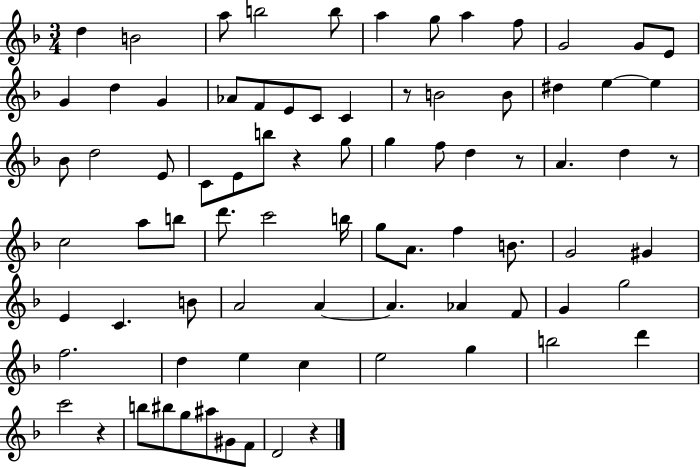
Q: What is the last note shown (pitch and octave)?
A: D4